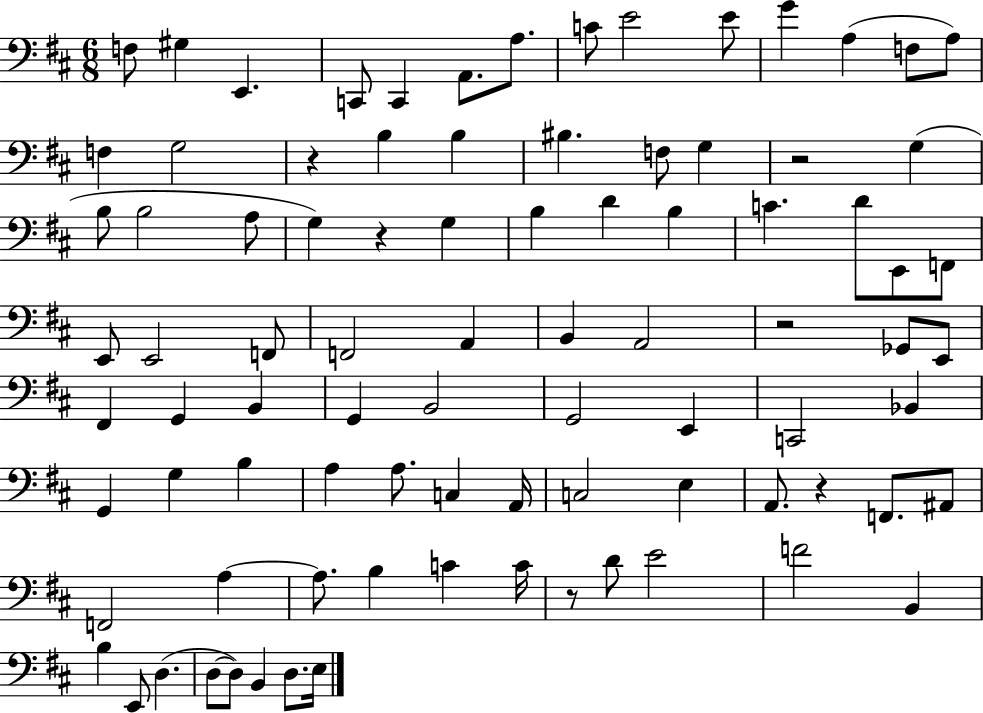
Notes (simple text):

F3/e G#3/q E2/q. C2/e C2/q A2/e. A3/e. C4/e E4/h E4/e G4/q A3/q F3/e A3/e F3/q G3/h R/q B3/q B3/q B#3/q. F3/e G3/q R/h G3/q B3/e B3/h A3/e G3/q R/q G3/q B3/q D4/q B3/q C4/q. D4/e E2/e F2/e E2/e E2/h F2/e F2/h A2/q B2/q A2/h R/h Gb2/e E2/e F#2/q G2/q B2/q G2/q B2/h G2/h E2/q C2/h Bb2/q G2/q G3/q B3/q A3/q A3/e. C3/q A2/s C3/h E3/q A2/e. R/q F2/e. A#2/e F2/h A3/q A3/e. B3/q C4/q C4/s R/e D4/e E4/h F4/h B2/q B3/q E2/e D3/q. D3/e D3/e B2/q D3/e. E3/s